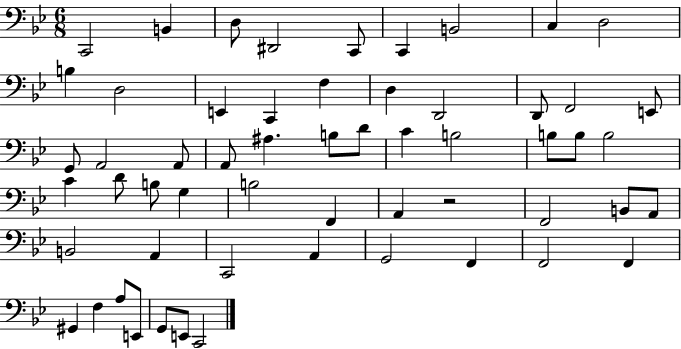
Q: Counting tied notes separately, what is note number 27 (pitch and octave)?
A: C4